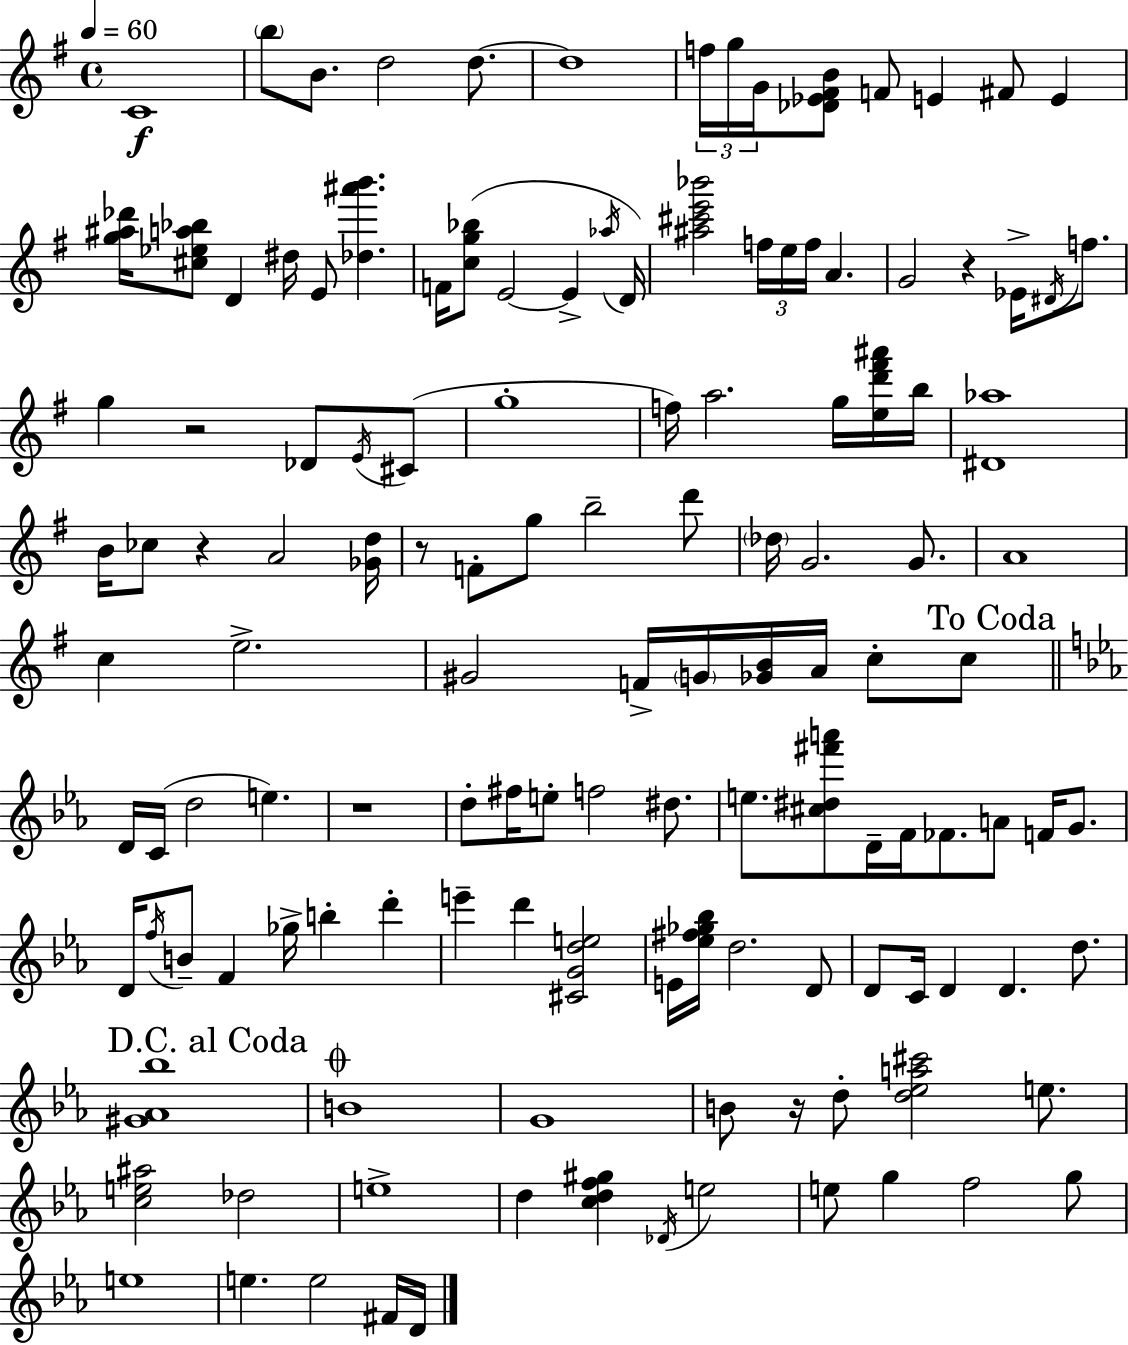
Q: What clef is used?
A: treble